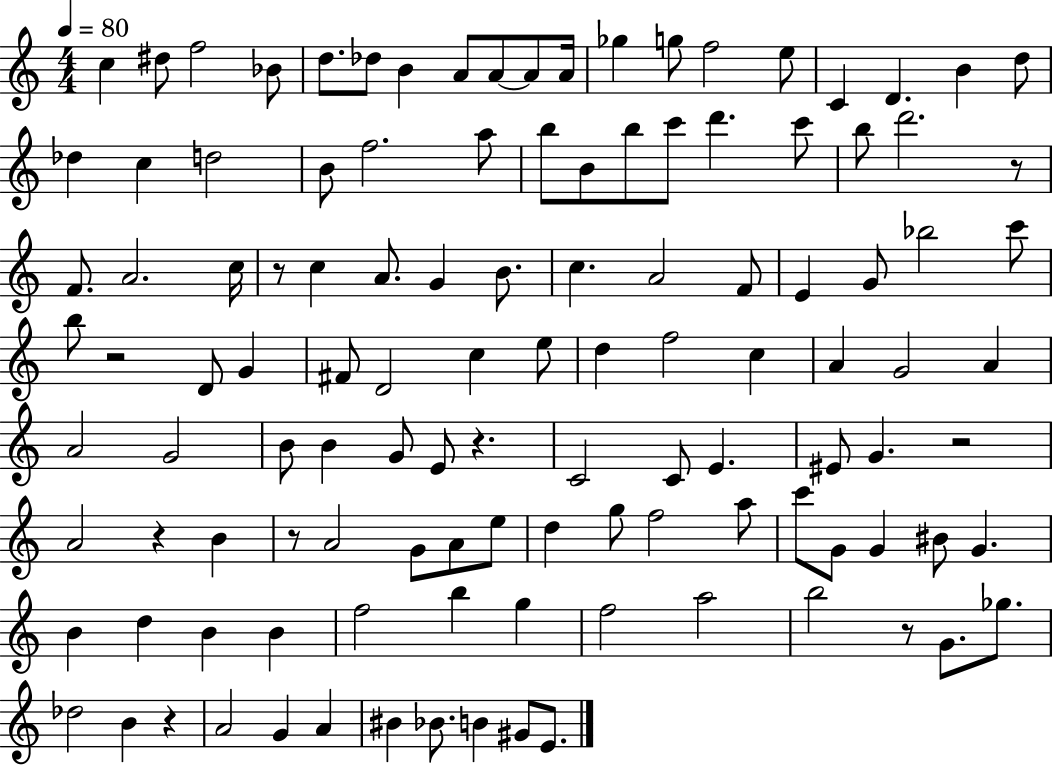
{
  \clef treble
  \numericTimeSignature
  \time 4/4
  \key c \major
  \tempo 4 = 80
  c''4 dis''8 f''2 bes'8 | d''8. des''8 b'4 a'8 a'8~ a'8 a'16 | ges''4 g''8 f''2 e''8 | c'4 d'4. b'4 d''8 | \break des''4 c''4 d''2 | b'8 f''2. a''8 | b''8 b'8 b''8 c'''8 d'''4. c'''8 | b''8 d'''2. r8 | \break f'8. a'2. c''16 | r8 c''4 a'8. g'4 b'8. | c''4. a'2 f'8 | e'4 g'8 bes''2 c'''8 | \break b''8 r2 d'8 g'4 | fis'8 d'2 c''4 e''8 | d''4 f''2 c''4 | a'4 g'2 a'4 | \break a'2 g'2 | b'8 b'4 g'8 e'8 r4. | c'2 c'8 e'4. | eis'8 g'4. r2 | \break a'2 r4 b'4 | r8 a'2 g'8 a'8 e''8 | d''4 g''8 f''2 a''8 | c'''8 g'8 g'4 bis'8 g'4. | \break b'4 d''4 b'4 b'4 | f''2 b''4 g''4 | f''2 a''2 | b''2 r8 g'8. ges''8. | \break des''2 b'4 r4 | a'2 g'4 a'4 | bis'4 bes'8. b'4 gis'8 e'8. | \bar "|."
}